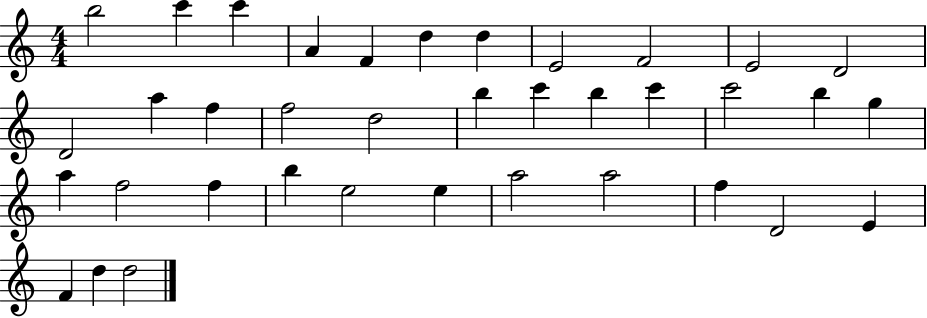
B5/h C6/q C6/q A4/q F4/q D5/q D5/q E4/h F4/h E4/h D4/h D4/h A5/q F5/q F5/h D5/h B5/q C6/q B5/q C6/q C6/h B5/q G5/q A5/q F5/h F5/q B5/q E5/h E5/q A5/h A5/h F5/q D4/h E4/q F4/q D5/q D5/h